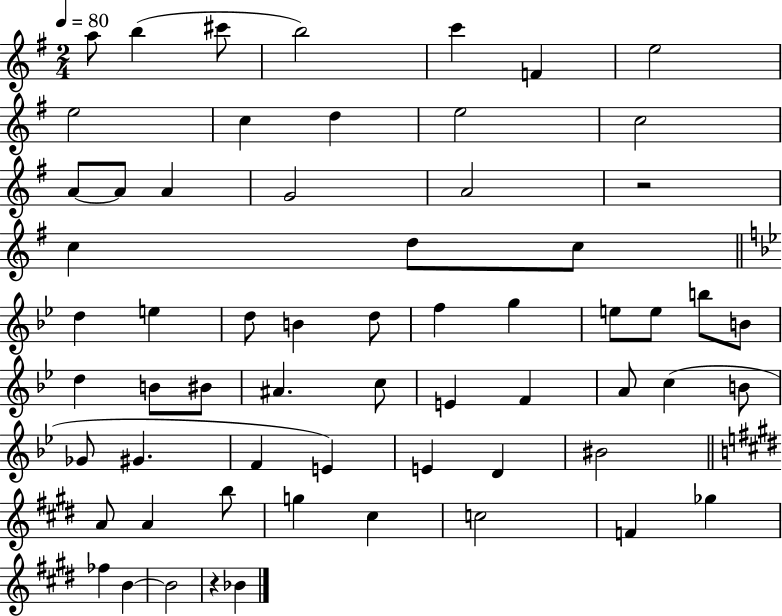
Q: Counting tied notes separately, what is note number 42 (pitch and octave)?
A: Gb4